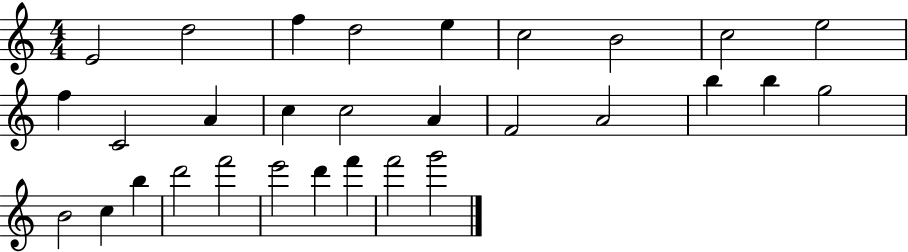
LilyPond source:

{
  \clef treble
  \numericTimeSignature
  \time 4/4
  \key c \major
  e'2 d''2 | f''4 d''2 e''4 | c''2 b'2 | c''2 e''2 | \break f''4 c'2 a'4 | c''4 c''2 a'4 | f'2 a'2 | b''4 b''4 g''2 | \break b'2 c''4 b''4 | d'''2 f'''2 | e'''2 d'''4 f'''4 | f'''2 g'''2 | \break \bar "|."
}